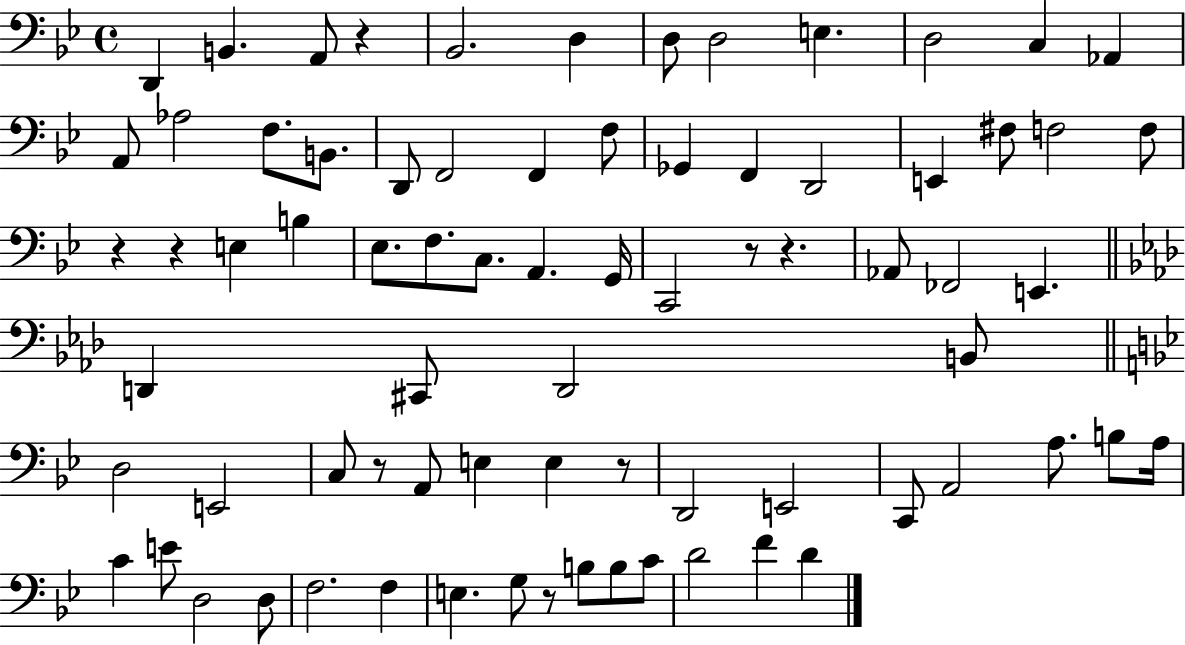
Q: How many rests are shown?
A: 8